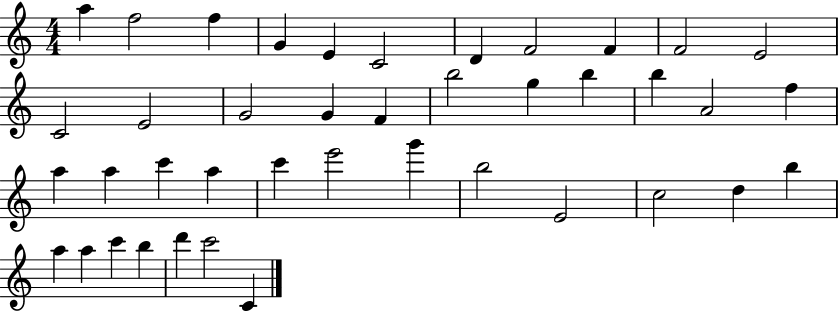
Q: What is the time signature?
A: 4/4